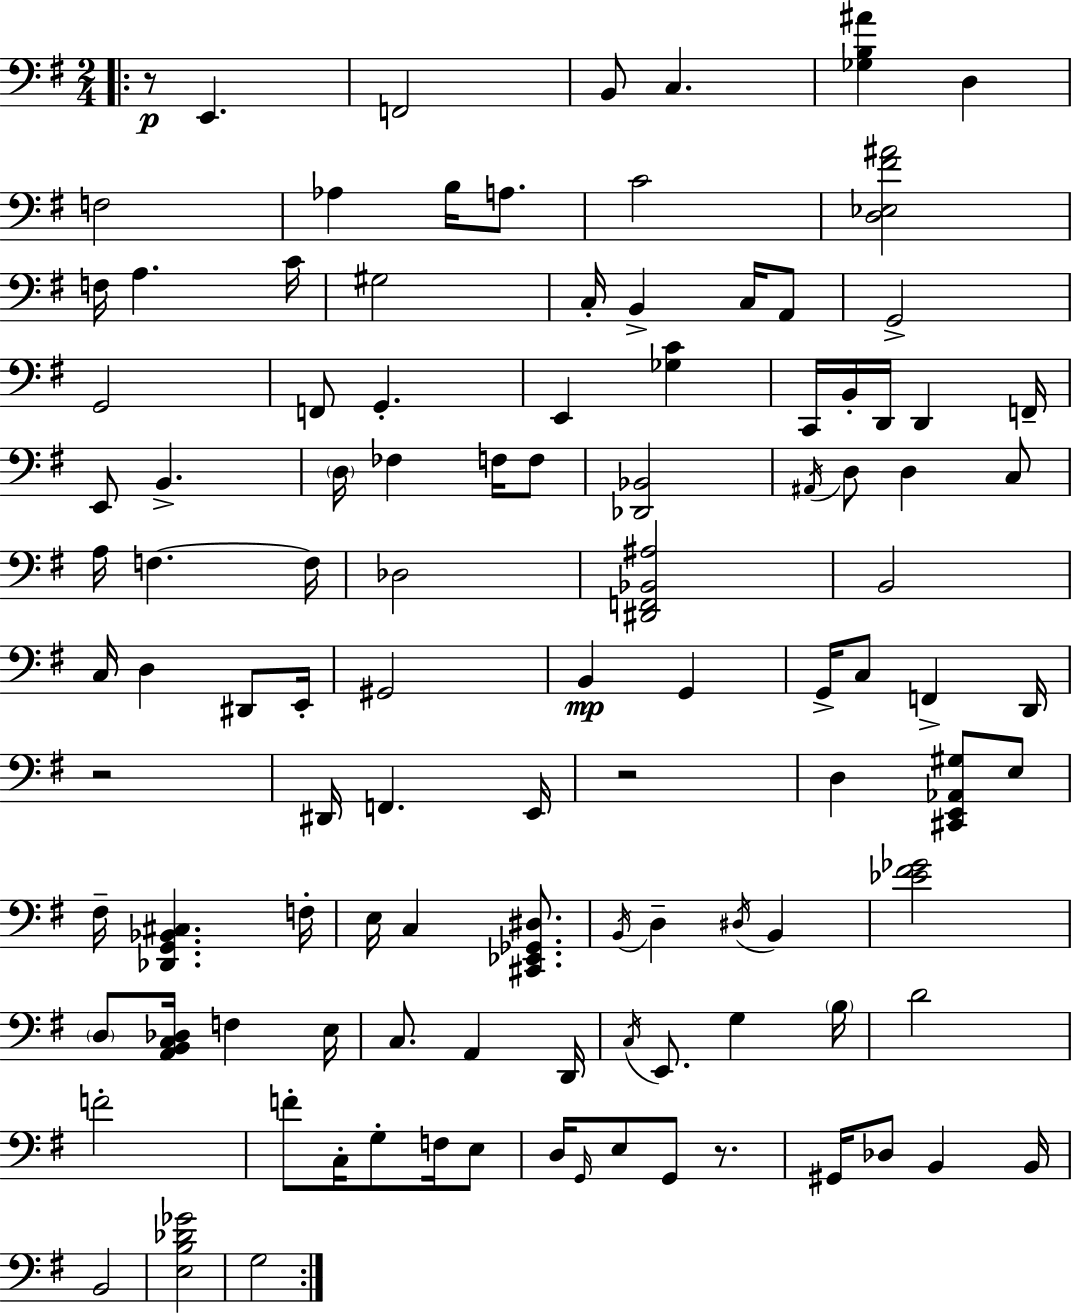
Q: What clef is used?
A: bass